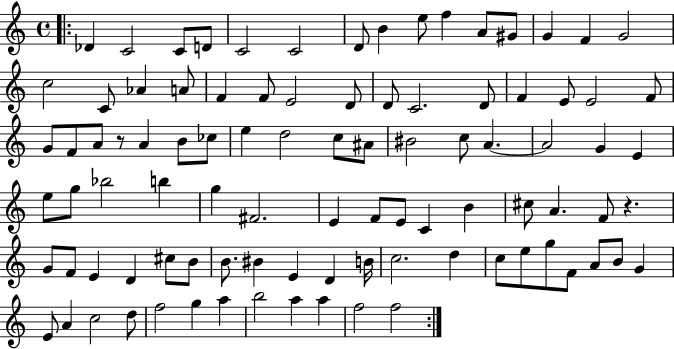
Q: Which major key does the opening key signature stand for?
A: C major